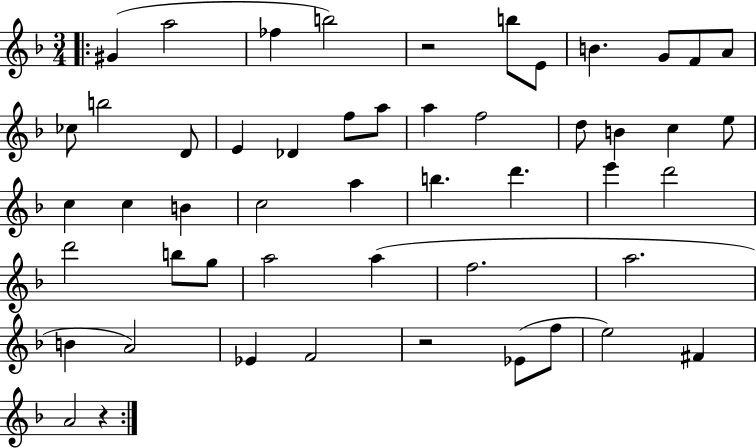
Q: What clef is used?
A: treble